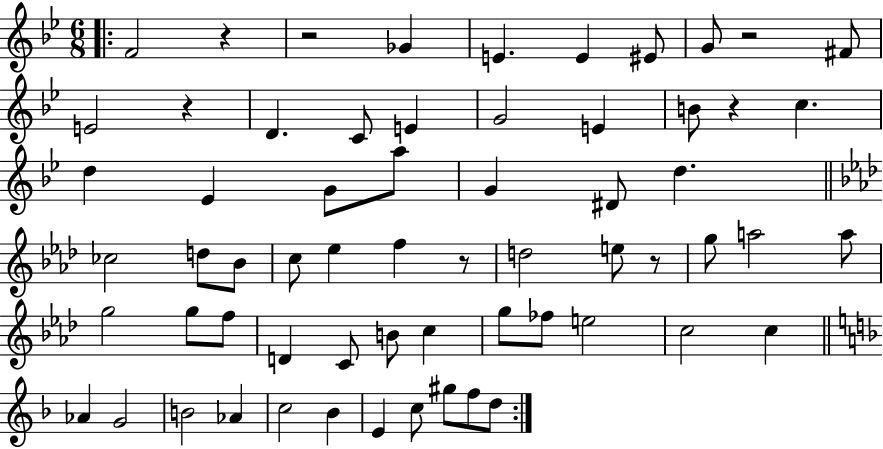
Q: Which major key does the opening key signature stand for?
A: Bb major